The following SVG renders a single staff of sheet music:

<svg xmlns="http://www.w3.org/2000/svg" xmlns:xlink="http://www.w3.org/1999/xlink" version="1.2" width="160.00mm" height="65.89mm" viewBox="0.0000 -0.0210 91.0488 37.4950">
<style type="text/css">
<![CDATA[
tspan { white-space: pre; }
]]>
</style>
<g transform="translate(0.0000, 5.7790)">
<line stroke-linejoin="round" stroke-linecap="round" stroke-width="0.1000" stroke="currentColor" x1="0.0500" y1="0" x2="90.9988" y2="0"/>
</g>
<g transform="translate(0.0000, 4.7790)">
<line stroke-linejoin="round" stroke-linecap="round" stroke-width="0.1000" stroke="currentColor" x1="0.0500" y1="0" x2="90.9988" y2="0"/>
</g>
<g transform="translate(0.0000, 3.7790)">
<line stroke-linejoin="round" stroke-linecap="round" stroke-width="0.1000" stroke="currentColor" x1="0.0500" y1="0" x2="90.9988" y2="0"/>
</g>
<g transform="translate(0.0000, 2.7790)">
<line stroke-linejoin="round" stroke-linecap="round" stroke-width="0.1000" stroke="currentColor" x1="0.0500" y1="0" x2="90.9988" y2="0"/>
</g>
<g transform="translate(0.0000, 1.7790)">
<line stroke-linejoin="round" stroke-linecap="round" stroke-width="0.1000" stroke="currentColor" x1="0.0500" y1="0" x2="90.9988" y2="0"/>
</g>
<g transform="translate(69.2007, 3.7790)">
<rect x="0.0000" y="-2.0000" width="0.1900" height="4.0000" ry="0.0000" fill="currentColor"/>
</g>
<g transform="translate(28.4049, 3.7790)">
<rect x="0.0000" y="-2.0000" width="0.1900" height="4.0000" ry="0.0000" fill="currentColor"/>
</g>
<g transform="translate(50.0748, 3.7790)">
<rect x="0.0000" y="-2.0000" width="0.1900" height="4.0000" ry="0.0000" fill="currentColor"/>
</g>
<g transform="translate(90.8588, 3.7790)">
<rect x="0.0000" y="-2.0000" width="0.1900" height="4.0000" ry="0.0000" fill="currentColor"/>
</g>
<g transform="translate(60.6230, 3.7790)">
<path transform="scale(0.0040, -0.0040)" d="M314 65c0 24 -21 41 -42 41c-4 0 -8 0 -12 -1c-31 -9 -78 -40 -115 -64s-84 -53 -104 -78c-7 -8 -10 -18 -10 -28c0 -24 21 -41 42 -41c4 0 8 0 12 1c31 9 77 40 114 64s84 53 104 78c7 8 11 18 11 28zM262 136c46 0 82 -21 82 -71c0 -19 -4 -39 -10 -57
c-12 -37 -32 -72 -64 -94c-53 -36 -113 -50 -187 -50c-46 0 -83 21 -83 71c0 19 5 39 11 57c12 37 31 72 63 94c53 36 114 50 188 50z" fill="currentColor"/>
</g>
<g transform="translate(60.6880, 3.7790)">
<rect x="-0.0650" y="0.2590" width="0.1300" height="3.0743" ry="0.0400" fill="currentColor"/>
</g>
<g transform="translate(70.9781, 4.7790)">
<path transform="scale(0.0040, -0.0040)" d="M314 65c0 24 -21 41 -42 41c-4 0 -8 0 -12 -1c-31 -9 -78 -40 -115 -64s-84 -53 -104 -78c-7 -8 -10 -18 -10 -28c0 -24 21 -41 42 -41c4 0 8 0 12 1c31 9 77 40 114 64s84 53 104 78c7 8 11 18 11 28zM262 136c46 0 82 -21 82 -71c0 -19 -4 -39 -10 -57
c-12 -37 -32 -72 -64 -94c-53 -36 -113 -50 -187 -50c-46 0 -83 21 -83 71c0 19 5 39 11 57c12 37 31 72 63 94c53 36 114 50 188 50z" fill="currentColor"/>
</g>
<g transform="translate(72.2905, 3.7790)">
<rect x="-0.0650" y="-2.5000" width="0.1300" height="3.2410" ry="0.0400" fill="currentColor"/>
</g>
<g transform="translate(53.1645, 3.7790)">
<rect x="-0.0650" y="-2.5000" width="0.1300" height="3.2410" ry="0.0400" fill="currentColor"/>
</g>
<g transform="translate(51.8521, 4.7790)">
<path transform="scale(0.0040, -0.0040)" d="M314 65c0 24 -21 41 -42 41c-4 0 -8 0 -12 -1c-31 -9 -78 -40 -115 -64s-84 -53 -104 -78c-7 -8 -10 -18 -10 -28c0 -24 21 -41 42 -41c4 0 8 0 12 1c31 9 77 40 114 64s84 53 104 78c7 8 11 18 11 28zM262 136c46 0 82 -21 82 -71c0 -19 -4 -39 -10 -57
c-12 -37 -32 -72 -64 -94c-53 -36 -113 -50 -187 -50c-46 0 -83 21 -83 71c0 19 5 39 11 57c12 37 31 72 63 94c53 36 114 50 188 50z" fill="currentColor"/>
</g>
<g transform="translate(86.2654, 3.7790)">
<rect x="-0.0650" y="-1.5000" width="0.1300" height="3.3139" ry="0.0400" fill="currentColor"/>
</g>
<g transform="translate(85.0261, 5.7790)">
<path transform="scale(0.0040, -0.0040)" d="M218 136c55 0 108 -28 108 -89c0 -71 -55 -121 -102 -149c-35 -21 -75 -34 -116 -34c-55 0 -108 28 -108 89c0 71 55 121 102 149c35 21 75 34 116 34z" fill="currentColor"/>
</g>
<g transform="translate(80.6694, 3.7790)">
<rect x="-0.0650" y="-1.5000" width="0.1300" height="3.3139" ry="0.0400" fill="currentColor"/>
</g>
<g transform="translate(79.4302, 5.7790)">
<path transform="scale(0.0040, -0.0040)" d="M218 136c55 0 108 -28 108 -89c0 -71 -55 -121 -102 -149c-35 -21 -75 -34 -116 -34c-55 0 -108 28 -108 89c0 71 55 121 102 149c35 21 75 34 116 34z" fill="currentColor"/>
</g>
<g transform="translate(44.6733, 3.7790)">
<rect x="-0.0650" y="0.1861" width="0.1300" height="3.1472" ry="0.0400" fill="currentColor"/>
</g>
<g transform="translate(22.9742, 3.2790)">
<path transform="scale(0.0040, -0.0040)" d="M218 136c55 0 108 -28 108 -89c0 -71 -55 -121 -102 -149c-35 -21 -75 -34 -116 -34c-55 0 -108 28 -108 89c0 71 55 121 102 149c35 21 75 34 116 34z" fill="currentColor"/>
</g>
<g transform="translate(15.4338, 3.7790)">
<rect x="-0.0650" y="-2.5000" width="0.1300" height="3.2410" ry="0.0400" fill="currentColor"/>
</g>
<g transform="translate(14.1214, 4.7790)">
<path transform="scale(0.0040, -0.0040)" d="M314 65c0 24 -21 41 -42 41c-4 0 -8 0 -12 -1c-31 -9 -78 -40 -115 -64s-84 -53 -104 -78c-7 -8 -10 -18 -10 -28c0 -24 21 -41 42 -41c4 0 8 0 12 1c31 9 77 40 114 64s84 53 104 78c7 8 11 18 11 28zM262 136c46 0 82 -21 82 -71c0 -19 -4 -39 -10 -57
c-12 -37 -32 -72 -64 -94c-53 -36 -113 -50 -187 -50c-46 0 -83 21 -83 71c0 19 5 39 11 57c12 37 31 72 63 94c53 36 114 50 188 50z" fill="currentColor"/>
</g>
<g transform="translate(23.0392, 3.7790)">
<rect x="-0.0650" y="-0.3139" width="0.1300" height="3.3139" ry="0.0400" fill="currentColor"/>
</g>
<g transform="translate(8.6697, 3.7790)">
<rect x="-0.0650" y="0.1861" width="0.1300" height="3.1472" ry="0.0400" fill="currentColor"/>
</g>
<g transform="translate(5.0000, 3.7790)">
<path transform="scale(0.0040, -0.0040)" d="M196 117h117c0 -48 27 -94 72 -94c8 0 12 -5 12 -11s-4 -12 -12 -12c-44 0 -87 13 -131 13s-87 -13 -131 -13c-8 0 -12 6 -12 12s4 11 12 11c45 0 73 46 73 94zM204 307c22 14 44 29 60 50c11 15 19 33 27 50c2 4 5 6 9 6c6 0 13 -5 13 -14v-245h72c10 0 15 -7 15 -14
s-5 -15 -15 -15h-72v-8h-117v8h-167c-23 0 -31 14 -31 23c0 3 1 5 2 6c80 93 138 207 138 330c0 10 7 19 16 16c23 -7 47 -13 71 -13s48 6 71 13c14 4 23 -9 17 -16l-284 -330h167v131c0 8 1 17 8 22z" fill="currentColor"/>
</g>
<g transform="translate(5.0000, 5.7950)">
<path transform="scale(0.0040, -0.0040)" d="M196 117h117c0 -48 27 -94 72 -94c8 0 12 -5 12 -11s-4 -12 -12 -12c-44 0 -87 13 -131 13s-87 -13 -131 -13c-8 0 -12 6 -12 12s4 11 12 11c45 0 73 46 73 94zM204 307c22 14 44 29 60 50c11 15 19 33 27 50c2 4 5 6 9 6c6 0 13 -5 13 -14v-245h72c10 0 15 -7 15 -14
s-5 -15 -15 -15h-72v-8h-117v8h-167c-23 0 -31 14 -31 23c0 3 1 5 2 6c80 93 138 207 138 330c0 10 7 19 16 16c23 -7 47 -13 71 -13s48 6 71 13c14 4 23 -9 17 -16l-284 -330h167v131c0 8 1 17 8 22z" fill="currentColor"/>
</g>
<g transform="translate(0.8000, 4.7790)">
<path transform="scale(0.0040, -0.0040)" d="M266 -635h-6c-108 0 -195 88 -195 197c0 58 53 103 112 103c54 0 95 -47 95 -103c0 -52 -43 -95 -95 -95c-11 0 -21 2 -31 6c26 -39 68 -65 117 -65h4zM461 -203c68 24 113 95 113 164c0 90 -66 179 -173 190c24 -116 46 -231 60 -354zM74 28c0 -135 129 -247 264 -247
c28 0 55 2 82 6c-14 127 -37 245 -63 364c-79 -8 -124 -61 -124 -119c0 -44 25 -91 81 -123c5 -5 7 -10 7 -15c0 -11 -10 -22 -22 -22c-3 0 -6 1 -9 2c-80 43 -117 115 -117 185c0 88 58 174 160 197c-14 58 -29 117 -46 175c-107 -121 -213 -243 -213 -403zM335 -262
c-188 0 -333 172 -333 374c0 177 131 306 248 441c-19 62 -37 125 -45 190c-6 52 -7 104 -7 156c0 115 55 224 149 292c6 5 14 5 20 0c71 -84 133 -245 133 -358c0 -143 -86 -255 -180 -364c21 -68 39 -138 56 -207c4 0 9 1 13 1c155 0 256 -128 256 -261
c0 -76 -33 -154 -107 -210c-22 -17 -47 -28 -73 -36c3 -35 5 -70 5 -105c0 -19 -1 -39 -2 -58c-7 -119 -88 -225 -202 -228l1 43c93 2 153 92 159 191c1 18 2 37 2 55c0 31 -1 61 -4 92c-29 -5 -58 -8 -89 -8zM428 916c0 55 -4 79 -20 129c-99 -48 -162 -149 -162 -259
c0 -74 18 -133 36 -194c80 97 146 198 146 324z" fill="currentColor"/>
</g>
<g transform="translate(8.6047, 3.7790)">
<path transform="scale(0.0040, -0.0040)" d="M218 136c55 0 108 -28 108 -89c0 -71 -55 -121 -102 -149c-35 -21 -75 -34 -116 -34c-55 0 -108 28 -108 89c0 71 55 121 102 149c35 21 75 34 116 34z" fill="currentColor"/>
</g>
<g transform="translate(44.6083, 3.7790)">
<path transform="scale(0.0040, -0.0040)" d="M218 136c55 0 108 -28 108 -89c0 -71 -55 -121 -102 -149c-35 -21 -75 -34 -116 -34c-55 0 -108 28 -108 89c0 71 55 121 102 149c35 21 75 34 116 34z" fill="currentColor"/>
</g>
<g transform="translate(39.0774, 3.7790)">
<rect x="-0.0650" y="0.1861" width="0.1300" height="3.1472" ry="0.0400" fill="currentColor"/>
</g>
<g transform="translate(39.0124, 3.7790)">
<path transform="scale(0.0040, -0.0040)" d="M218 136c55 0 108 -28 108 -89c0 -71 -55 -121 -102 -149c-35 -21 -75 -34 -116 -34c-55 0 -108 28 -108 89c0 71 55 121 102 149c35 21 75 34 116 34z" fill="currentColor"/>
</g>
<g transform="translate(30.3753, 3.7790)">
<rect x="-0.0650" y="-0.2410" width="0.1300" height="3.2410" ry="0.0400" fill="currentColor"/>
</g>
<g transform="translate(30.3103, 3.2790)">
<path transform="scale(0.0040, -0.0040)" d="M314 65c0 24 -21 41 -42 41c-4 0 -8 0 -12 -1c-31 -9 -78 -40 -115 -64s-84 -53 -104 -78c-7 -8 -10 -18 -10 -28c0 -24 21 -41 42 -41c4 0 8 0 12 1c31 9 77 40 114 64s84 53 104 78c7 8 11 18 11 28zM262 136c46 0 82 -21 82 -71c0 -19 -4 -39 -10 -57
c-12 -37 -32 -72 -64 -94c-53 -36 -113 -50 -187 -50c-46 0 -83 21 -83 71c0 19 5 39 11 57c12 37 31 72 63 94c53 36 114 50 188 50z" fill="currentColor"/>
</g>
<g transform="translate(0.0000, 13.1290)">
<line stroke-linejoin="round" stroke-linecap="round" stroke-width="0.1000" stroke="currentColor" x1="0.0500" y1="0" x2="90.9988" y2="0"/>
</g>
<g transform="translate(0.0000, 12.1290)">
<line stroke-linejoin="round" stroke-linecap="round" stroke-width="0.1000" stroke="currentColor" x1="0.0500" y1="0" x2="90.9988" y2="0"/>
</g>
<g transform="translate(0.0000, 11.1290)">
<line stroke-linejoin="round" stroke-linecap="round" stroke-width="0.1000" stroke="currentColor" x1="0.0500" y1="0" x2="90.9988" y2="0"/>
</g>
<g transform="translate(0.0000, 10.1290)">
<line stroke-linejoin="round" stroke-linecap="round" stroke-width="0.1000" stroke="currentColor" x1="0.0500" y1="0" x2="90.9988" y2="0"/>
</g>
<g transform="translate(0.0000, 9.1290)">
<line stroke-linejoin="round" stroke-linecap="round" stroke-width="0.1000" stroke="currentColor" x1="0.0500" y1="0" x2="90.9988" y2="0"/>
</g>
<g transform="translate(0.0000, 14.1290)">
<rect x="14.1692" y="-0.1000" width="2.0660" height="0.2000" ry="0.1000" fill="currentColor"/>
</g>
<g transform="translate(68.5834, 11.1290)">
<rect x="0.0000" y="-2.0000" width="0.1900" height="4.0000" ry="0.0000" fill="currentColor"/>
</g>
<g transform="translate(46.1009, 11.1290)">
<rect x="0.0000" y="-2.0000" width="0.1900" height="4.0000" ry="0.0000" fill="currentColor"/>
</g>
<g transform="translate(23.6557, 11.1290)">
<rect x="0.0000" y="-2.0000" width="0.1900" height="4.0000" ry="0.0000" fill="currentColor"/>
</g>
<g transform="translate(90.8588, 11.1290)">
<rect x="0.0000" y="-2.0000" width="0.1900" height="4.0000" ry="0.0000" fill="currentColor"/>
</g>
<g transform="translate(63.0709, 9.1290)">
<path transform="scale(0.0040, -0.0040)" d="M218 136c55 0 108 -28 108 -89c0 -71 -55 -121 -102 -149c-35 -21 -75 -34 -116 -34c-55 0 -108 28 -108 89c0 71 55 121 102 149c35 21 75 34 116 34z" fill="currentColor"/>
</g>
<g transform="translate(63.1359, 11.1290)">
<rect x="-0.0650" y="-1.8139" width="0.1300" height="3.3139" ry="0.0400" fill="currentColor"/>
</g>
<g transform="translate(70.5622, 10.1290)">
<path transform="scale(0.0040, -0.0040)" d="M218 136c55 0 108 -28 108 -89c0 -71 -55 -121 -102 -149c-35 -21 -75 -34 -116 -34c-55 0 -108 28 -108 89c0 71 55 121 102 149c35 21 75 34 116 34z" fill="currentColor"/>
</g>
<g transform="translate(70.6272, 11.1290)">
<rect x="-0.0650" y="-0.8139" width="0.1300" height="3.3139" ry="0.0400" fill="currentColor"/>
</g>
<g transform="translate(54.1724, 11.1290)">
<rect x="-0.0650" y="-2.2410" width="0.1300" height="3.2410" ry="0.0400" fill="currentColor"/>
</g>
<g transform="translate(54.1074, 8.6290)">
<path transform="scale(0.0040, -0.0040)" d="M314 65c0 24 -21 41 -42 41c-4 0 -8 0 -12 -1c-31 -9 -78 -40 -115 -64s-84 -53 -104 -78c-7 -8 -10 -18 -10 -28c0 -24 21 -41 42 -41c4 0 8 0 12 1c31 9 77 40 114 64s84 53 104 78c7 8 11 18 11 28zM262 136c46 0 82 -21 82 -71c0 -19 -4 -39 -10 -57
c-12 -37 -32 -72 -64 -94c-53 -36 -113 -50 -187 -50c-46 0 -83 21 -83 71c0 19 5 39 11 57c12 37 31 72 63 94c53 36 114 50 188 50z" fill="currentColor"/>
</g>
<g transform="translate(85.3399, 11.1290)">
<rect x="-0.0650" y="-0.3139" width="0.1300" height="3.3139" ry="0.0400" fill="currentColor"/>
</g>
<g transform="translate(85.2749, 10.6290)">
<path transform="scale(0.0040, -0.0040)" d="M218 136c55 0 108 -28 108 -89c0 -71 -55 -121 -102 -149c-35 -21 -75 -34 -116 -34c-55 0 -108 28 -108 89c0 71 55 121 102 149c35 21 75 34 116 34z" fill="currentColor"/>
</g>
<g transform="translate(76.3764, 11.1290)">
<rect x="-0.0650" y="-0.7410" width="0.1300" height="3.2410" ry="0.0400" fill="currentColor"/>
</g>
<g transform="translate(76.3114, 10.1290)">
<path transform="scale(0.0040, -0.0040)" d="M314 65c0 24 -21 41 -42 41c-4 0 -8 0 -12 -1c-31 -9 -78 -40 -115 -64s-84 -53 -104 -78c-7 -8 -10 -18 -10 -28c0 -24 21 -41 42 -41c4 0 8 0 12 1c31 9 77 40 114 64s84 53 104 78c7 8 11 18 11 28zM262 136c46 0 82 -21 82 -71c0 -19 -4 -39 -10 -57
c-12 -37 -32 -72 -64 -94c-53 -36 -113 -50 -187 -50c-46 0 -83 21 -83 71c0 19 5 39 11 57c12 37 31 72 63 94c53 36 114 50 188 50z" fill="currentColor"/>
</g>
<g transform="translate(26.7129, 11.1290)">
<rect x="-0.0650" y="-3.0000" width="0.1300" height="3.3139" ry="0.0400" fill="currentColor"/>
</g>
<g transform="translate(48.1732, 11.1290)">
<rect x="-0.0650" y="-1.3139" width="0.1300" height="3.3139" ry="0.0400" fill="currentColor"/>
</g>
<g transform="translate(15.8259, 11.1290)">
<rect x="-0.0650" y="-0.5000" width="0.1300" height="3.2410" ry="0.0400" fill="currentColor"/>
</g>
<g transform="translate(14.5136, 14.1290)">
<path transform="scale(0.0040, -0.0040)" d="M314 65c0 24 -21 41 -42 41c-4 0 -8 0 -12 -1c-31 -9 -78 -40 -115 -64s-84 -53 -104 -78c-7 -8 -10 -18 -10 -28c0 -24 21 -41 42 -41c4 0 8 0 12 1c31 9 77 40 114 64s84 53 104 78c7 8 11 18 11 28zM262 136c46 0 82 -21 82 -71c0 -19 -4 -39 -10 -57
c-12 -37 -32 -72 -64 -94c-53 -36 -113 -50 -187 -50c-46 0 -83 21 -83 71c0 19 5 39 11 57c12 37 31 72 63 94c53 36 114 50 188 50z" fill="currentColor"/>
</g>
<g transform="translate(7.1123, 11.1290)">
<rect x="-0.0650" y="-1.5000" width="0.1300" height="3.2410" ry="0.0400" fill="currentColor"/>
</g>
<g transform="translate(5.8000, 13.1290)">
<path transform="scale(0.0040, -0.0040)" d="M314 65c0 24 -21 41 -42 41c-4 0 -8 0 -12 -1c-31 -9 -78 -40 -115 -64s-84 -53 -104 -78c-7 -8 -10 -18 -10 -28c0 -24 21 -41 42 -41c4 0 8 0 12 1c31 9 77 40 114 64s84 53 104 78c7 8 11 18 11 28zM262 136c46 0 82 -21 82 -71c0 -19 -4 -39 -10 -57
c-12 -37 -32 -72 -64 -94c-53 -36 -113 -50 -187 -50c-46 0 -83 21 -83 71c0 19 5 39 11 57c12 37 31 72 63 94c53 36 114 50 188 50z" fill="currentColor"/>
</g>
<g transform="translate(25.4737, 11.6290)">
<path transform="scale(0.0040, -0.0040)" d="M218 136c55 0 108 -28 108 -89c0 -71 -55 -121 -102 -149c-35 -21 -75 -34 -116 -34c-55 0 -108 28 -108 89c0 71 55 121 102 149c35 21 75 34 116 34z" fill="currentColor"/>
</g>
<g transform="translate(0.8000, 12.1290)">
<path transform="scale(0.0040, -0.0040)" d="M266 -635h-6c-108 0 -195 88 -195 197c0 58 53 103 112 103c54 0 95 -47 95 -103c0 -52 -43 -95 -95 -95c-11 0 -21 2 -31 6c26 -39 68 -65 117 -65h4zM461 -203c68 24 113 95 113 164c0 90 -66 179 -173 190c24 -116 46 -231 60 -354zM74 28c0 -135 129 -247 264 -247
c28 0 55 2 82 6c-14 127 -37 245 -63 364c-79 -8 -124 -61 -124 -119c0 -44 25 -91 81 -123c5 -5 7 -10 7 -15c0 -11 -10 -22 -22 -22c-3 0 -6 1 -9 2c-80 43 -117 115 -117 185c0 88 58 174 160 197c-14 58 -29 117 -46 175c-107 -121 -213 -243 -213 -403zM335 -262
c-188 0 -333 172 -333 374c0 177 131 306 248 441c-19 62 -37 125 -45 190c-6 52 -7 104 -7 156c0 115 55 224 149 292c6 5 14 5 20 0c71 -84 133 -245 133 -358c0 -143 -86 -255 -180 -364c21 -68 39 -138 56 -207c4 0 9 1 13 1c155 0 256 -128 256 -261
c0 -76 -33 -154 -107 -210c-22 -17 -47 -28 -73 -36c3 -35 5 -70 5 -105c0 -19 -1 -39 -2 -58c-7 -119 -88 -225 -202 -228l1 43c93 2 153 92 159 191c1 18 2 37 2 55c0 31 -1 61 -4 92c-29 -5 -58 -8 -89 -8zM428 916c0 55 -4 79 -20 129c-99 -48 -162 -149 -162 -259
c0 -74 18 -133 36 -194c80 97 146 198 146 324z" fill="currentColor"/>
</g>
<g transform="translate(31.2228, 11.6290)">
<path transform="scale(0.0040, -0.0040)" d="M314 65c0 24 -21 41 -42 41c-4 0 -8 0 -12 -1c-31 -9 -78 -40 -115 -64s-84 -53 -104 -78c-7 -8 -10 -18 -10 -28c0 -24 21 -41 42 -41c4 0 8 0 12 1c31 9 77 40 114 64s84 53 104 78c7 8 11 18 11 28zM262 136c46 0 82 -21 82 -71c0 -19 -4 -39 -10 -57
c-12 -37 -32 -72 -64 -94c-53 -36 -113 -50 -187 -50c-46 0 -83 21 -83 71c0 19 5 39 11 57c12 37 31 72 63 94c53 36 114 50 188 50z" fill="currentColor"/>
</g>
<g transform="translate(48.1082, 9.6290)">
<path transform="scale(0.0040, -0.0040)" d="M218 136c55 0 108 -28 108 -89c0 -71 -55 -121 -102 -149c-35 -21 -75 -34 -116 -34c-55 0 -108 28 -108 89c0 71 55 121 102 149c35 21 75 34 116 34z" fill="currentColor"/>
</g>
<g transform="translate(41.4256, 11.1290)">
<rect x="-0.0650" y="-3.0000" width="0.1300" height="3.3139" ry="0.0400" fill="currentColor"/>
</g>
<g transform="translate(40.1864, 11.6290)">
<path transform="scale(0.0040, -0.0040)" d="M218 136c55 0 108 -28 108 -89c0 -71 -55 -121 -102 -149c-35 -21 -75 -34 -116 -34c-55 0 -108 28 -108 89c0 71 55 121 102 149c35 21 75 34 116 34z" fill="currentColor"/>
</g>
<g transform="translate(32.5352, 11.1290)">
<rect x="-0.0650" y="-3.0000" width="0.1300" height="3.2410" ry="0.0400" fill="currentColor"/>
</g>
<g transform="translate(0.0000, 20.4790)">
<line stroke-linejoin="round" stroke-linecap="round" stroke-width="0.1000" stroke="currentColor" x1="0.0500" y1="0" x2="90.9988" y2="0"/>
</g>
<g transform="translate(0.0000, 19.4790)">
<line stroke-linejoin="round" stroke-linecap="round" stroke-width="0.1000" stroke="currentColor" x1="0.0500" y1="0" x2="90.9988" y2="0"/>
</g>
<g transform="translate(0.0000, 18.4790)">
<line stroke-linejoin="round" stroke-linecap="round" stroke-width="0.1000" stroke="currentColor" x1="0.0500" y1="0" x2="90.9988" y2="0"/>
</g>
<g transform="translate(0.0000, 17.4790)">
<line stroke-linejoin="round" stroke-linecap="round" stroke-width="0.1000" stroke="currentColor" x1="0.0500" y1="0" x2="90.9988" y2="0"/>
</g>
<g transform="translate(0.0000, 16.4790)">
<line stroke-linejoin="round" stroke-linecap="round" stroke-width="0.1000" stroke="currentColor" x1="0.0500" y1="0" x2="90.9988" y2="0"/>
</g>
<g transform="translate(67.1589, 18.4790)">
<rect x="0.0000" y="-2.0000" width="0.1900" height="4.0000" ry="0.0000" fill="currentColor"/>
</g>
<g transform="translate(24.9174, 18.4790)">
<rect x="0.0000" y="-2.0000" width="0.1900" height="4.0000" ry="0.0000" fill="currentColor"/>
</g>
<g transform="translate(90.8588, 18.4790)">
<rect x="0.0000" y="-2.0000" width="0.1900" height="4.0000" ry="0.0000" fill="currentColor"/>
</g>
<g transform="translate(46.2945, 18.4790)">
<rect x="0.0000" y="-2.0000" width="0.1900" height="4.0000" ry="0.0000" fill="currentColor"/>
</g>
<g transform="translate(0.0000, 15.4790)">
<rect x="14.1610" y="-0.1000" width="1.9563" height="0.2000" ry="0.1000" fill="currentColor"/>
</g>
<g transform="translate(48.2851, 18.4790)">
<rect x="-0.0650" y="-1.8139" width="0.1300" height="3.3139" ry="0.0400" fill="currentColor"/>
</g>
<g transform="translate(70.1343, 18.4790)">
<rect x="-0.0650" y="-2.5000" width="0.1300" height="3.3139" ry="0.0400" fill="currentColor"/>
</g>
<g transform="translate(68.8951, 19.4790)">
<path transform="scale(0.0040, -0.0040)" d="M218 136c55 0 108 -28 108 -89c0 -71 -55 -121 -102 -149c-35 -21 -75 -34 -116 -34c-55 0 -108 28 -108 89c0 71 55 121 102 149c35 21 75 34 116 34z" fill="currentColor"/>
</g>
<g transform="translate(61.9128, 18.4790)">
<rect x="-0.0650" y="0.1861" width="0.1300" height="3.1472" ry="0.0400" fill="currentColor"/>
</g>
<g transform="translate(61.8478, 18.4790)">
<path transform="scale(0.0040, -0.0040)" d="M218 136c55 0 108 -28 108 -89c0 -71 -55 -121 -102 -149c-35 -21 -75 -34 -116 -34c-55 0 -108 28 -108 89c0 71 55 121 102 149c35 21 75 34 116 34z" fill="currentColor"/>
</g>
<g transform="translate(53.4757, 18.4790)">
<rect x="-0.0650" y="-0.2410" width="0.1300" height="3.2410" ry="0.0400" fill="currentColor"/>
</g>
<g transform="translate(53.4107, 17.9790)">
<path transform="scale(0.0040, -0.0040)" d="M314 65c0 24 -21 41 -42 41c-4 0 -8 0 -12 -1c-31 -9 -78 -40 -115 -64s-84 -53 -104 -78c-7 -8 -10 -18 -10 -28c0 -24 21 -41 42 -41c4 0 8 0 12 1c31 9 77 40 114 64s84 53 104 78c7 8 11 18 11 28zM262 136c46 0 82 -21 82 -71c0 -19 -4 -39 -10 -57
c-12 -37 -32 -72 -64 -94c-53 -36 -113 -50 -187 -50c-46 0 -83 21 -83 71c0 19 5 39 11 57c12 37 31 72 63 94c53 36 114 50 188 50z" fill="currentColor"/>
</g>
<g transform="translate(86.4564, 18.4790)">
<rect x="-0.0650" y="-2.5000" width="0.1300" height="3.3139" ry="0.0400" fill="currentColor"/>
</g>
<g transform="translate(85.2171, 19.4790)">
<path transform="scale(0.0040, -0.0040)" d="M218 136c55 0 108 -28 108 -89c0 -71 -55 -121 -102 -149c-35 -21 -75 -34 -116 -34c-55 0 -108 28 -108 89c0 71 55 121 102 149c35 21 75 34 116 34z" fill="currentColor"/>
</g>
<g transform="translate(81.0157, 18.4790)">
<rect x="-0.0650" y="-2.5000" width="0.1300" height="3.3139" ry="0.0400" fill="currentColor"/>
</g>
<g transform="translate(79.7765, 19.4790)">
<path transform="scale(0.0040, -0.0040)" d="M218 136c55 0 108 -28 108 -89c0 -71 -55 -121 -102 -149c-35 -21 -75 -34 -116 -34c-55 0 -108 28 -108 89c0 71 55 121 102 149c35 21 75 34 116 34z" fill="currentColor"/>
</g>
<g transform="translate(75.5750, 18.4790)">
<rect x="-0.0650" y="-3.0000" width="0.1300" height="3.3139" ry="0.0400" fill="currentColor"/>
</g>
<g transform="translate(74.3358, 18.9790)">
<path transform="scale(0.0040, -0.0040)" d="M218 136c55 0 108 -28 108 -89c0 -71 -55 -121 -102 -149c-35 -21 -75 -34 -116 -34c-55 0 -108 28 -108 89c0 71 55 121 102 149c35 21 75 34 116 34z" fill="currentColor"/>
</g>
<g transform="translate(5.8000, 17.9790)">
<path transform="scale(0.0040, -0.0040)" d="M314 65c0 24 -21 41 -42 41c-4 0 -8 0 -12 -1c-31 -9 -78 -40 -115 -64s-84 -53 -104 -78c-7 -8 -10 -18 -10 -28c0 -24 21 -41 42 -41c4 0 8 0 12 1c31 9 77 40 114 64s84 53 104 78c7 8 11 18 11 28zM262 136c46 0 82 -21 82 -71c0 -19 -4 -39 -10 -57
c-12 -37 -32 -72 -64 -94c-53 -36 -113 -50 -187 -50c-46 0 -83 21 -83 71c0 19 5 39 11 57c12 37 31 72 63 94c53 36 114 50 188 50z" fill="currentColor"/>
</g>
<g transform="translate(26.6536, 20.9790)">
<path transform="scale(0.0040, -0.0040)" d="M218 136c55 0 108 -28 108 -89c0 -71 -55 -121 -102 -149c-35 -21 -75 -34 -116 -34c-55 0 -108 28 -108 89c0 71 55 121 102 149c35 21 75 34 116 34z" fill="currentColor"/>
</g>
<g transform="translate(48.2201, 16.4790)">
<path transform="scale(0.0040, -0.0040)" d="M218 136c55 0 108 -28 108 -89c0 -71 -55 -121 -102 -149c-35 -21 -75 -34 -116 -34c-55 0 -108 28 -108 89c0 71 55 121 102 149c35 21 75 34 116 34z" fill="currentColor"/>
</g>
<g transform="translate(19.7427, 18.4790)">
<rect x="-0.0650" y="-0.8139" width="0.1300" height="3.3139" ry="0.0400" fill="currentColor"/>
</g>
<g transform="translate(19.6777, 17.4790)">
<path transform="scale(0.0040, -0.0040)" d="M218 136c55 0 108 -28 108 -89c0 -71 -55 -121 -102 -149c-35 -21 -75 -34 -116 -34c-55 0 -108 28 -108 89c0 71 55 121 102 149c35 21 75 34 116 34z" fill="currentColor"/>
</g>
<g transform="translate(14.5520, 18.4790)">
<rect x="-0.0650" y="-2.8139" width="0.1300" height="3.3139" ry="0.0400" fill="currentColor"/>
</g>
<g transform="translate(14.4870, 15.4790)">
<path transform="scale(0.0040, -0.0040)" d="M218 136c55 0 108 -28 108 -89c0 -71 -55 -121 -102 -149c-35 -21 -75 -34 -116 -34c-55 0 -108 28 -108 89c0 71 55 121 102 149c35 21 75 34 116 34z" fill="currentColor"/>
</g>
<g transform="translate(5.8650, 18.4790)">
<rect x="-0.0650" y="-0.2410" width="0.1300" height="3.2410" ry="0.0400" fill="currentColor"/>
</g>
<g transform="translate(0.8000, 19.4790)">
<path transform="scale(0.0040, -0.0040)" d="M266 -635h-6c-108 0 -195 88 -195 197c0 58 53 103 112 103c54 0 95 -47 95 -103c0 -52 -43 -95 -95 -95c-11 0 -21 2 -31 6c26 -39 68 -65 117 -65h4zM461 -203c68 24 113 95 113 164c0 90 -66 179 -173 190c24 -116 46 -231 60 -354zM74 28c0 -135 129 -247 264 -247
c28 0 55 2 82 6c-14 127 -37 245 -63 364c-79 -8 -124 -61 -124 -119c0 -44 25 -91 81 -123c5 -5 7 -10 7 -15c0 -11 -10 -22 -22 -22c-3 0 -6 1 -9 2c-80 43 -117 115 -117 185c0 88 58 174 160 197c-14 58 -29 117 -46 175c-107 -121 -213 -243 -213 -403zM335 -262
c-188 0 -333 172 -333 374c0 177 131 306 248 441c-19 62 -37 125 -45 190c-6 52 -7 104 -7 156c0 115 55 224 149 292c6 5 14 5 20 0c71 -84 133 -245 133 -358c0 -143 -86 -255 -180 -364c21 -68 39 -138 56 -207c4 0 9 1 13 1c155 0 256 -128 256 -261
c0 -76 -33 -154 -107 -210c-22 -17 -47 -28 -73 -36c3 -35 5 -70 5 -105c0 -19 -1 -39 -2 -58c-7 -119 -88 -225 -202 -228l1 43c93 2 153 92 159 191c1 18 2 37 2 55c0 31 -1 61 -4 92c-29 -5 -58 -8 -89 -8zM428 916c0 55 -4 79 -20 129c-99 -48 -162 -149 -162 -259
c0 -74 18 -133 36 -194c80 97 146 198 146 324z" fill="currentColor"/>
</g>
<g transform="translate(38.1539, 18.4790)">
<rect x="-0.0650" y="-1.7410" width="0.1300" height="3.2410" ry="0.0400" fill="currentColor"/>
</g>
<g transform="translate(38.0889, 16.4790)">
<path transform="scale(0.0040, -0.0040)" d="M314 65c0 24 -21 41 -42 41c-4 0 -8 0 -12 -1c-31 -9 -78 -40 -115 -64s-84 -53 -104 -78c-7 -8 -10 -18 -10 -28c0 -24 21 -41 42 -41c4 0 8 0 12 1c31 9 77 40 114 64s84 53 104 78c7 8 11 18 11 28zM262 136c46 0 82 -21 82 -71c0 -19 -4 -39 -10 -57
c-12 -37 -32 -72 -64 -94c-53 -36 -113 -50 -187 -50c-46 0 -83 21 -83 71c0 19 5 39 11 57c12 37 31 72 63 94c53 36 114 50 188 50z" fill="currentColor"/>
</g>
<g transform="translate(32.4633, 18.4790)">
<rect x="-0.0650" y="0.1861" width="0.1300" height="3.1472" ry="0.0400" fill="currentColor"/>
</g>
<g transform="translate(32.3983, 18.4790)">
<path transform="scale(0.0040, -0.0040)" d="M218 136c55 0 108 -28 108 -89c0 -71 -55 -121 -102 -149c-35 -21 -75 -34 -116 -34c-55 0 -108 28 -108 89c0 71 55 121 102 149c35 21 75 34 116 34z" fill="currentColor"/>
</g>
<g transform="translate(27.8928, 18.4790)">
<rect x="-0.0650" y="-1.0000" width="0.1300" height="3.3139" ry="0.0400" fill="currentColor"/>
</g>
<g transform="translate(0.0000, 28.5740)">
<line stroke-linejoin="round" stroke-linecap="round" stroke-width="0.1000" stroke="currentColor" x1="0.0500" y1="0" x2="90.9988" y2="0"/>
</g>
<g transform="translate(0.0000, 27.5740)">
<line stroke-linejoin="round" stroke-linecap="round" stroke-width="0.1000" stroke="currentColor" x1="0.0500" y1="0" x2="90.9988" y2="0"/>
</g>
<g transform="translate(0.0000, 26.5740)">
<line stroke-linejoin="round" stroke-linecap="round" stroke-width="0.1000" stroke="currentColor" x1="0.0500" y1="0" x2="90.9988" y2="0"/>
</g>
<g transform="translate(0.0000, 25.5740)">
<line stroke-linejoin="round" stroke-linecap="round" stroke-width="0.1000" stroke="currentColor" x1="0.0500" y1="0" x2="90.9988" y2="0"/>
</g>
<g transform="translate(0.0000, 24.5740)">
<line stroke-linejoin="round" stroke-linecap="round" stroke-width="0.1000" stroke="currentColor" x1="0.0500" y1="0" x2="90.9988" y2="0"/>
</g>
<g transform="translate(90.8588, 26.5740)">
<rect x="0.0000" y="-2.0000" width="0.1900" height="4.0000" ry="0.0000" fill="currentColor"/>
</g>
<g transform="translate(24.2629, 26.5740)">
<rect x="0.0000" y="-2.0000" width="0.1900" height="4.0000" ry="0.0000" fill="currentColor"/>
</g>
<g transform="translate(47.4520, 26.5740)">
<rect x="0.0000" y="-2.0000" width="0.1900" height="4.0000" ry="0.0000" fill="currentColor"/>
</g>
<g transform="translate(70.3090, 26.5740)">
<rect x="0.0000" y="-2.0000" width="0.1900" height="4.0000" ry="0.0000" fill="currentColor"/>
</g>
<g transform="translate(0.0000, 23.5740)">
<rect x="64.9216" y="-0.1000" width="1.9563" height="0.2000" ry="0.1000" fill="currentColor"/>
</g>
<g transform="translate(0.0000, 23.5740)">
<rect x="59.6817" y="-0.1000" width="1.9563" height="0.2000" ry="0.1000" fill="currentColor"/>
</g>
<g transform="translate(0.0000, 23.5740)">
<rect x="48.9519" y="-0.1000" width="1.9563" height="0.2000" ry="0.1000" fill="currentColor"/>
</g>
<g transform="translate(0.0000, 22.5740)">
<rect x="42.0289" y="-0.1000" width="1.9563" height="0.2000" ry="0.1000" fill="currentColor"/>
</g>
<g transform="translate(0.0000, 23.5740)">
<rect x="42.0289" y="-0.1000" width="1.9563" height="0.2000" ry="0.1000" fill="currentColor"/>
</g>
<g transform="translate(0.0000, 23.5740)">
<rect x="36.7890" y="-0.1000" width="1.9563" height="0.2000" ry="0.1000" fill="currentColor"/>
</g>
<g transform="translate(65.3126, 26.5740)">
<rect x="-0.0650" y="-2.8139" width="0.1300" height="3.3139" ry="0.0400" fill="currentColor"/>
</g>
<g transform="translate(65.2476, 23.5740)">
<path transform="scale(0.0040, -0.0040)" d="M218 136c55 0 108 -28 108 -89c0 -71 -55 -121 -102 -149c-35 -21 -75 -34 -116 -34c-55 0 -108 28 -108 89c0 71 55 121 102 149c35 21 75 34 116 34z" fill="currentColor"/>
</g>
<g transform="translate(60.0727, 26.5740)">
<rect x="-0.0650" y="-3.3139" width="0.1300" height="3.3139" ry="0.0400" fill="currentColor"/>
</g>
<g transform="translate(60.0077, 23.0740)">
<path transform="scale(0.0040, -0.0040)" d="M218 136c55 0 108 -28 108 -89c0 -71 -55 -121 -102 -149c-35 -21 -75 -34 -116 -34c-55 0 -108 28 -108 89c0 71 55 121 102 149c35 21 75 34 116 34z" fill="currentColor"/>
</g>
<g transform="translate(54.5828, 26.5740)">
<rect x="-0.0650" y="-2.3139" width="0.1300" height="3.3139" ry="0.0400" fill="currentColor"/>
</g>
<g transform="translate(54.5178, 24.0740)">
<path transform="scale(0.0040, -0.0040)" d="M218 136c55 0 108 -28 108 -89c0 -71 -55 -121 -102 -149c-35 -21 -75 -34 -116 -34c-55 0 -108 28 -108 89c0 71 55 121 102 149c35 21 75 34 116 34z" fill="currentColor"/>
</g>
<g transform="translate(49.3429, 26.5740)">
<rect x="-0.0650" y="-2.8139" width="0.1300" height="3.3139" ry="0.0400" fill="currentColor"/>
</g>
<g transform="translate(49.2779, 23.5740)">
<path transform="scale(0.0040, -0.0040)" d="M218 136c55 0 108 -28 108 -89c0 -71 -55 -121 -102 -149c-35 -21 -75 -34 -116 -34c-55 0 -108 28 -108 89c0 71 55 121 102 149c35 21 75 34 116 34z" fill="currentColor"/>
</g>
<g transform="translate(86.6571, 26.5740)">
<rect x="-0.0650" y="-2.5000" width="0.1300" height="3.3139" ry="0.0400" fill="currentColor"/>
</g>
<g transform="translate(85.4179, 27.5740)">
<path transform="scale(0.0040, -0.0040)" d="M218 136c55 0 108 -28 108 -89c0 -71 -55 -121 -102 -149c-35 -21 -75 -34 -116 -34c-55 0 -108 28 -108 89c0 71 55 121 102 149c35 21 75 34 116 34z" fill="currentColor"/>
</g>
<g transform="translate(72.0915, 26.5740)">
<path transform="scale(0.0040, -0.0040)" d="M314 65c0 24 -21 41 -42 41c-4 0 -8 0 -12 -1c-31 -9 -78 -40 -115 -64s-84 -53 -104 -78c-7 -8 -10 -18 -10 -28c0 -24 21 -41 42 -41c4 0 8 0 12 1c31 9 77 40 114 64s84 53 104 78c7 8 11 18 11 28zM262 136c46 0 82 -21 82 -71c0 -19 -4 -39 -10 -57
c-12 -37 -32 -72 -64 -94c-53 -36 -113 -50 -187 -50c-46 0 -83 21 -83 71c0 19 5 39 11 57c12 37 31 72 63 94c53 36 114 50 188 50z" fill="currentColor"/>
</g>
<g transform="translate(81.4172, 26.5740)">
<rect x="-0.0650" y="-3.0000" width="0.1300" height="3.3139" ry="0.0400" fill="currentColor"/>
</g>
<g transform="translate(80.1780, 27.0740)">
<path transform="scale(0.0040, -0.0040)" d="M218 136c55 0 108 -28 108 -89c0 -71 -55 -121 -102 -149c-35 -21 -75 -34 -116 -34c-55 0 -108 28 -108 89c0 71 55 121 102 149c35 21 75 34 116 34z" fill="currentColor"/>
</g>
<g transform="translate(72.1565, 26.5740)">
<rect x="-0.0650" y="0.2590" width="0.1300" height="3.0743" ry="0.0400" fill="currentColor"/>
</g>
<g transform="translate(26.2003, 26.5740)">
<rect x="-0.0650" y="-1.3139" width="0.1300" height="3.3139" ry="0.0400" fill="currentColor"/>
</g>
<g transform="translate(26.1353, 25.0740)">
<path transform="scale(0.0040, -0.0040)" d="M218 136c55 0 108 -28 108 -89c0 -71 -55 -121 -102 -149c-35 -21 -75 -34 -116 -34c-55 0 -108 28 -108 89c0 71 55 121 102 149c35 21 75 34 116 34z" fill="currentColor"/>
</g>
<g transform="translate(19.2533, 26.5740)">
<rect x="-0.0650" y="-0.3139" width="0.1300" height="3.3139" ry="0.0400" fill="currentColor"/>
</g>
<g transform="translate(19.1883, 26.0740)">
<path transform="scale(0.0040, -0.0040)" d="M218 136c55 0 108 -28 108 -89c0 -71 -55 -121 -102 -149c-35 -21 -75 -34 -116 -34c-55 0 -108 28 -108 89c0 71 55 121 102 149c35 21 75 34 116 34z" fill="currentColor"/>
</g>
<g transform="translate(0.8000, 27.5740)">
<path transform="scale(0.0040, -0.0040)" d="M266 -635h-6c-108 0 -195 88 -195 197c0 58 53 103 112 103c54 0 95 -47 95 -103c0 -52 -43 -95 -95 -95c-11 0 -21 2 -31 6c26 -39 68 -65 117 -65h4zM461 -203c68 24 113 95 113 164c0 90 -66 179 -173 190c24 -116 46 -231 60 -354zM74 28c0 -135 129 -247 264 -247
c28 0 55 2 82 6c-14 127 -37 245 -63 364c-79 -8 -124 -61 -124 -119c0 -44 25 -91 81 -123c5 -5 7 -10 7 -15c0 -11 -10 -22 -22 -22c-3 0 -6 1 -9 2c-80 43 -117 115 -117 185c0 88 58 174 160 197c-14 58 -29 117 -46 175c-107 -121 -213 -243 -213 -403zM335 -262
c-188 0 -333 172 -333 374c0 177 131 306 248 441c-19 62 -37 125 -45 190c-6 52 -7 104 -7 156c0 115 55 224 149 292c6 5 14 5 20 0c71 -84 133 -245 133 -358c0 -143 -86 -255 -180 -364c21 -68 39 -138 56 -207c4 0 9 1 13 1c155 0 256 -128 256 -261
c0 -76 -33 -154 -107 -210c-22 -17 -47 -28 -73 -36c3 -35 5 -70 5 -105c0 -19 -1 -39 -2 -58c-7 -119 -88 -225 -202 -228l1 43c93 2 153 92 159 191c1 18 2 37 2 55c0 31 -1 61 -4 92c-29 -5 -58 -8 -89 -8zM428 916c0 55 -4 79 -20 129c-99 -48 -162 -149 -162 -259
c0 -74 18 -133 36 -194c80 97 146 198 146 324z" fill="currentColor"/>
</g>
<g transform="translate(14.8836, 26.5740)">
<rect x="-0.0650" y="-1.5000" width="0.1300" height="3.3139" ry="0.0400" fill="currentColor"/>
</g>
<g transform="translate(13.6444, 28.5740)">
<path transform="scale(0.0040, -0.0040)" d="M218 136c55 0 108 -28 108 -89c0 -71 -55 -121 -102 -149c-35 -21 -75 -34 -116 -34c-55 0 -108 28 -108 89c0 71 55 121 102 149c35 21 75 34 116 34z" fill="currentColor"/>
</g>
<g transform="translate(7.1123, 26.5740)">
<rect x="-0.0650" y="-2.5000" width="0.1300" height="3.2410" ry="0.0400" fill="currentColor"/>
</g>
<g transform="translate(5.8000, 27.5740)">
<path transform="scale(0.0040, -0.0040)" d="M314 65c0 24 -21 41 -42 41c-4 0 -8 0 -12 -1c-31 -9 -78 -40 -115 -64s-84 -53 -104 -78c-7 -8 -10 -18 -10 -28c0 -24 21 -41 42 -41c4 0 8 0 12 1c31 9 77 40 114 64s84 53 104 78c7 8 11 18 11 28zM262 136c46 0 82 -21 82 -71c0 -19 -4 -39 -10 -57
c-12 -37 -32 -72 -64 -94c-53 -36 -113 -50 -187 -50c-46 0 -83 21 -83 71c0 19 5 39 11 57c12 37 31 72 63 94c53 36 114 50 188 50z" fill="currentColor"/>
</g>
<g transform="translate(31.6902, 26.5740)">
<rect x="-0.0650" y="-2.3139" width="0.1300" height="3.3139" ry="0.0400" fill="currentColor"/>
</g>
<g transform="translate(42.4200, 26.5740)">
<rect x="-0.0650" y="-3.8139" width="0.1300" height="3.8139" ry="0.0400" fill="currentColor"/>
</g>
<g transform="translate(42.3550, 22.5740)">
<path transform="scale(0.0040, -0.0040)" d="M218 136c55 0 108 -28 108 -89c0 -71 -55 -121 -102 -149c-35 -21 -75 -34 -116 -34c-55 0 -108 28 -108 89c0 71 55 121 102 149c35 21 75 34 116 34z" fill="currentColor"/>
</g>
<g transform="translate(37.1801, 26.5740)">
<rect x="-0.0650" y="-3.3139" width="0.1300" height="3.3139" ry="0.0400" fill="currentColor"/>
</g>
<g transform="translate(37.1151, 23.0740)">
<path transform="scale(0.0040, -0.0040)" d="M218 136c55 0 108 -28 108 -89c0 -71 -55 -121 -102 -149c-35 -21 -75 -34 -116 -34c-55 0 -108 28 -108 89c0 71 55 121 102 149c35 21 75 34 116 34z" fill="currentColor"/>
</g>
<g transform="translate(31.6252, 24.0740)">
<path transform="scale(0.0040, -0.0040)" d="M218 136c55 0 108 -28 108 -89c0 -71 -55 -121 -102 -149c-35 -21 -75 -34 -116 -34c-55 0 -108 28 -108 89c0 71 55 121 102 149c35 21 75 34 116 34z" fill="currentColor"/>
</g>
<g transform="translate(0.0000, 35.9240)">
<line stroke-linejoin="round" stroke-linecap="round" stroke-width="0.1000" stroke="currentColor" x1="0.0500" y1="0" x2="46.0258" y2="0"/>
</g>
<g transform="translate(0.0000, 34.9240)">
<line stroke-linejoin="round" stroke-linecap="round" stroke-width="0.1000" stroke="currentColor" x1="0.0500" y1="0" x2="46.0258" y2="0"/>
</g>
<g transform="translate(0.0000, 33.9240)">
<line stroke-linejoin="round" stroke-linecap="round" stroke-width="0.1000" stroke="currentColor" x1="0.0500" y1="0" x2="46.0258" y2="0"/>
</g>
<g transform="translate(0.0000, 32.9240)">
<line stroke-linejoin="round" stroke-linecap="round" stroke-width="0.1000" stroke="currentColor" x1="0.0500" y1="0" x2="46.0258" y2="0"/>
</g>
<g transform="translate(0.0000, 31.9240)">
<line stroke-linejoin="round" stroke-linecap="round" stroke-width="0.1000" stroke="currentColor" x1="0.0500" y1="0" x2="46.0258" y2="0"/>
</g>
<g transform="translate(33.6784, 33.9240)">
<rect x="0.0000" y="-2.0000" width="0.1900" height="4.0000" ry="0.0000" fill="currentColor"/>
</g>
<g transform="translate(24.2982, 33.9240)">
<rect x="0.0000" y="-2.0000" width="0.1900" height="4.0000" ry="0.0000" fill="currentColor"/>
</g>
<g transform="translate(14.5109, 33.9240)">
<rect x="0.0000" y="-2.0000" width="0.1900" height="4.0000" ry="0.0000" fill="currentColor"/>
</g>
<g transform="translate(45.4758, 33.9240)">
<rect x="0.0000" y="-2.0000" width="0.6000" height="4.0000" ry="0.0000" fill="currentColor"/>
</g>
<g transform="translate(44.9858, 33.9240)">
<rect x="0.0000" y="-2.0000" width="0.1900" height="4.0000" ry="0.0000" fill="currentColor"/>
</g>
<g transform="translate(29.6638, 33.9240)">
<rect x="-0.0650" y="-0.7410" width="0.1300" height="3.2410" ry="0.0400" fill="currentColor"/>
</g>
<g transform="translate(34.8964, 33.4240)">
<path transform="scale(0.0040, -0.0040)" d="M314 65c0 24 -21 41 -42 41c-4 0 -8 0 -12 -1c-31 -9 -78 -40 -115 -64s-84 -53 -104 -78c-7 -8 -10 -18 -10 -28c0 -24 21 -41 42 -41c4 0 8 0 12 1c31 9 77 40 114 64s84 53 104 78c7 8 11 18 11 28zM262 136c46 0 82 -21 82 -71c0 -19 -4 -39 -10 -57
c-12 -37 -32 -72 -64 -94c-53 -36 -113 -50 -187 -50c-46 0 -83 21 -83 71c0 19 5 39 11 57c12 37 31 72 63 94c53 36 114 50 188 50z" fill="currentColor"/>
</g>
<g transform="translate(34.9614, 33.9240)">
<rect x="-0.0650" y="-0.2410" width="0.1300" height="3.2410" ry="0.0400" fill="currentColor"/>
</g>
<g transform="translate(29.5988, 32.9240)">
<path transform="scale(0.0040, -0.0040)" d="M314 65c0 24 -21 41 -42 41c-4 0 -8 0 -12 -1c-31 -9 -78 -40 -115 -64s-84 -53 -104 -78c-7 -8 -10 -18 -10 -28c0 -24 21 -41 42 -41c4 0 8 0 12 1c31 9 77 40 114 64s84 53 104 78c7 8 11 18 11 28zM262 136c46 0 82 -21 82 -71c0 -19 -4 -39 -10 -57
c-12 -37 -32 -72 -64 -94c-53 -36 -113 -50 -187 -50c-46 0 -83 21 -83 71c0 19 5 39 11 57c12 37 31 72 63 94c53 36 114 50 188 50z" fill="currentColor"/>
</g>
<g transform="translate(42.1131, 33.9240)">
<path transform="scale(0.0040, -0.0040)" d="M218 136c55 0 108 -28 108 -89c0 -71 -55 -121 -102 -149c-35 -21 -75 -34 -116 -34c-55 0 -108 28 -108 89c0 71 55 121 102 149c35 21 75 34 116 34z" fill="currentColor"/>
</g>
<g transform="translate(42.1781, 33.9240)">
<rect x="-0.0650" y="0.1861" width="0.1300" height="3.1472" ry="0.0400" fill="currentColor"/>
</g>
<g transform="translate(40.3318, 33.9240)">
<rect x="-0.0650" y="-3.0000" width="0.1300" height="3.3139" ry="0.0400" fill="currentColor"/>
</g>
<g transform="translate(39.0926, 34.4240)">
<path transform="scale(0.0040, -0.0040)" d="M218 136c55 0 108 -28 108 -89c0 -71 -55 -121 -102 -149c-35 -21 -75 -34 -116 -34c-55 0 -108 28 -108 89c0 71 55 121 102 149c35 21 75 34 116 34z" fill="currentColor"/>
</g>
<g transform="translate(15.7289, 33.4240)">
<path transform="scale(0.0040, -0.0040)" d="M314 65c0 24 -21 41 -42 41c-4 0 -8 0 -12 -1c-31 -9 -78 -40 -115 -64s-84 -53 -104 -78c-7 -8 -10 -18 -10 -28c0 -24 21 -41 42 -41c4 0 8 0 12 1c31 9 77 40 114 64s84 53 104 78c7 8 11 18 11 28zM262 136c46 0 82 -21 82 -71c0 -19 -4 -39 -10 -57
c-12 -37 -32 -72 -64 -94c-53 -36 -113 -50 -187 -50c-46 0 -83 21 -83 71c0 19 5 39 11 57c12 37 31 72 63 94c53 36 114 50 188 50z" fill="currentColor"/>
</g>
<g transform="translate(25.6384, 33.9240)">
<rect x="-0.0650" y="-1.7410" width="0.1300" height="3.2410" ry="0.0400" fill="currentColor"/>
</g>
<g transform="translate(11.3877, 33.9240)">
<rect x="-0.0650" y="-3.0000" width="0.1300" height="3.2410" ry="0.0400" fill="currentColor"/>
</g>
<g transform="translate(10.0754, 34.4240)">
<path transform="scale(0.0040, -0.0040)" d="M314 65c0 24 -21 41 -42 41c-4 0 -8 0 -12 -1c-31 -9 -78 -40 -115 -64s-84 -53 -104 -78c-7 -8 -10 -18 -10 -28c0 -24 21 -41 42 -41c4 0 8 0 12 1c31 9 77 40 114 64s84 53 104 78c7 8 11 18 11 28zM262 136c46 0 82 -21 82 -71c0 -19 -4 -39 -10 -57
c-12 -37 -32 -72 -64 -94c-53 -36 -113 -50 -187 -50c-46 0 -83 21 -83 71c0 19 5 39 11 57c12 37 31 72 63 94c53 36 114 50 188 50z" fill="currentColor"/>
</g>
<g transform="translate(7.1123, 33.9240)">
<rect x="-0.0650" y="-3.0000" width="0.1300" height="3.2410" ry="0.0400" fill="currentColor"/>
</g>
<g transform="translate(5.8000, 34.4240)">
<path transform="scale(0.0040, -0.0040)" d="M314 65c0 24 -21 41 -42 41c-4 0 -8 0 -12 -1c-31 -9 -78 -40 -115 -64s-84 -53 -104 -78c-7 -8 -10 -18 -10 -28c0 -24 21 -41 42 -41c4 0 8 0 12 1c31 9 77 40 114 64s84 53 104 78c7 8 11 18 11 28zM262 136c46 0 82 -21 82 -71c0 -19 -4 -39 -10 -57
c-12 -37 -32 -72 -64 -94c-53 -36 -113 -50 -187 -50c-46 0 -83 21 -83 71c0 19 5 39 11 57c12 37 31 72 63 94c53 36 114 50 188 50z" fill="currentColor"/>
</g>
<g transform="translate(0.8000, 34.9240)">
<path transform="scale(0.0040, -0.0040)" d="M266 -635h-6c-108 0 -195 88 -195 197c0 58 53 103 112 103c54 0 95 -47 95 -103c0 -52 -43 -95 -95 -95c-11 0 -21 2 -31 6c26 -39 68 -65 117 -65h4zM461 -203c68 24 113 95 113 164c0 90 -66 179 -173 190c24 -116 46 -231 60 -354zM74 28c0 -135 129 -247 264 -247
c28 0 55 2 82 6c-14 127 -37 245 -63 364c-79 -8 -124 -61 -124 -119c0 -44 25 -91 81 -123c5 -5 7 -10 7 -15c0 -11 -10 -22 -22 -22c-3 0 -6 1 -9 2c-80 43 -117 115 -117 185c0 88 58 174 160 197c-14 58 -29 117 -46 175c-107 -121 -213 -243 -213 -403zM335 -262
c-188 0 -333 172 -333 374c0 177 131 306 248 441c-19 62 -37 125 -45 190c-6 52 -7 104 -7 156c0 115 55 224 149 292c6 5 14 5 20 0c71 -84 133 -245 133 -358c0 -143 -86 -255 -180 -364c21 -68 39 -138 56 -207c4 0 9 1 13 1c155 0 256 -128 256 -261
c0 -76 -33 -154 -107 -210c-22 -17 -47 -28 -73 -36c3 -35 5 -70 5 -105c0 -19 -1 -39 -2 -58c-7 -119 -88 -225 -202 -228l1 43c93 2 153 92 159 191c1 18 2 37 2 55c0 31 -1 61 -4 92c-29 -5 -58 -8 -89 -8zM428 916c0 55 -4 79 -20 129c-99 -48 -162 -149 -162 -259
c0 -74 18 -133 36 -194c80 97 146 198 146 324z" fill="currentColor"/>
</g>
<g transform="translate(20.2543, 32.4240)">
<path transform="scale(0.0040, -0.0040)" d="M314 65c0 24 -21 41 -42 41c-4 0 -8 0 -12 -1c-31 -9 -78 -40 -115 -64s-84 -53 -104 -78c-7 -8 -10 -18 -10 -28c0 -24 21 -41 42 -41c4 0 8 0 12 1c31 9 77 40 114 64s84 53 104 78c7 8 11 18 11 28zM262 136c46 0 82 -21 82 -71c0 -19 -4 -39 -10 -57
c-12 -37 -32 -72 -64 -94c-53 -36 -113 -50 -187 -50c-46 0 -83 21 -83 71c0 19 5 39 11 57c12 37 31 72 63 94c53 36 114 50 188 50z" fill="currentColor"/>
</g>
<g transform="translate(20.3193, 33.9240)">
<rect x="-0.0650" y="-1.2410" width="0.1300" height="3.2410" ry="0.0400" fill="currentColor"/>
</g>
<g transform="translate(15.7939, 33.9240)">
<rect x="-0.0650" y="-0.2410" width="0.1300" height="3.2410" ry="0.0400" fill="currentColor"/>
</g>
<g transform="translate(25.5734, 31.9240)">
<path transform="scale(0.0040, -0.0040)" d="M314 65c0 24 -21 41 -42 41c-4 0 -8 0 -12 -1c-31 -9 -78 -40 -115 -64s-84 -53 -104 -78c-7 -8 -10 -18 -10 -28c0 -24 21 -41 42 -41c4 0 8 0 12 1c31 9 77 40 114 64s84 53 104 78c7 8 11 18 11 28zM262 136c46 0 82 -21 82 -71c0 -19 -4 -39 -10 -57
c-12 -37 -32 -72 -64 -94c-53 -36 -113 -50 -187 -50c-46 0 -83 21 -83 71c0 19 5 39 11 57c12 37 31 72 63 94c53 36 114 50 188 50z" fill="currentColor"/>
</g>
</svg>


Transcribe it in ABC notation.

X:1
T:
M:4/4
L:1/8
K:C
B2 G4 c2 | c4 B2 B2 | G4 B4 | G4 E2 E2 |
E4 C4 | A2 A4 A2 | e2 g4 f2 | d2 d4 c2 |
c4 a2 d2 | D2 B2 f4 | f2 c4 B2 | G2 A2 G2 G2 |
G4 E2 c2 | e2 g2 b2 c'2 | a2 g2 b2 a2 | B4 A2 G2 |
A4 A4 | c4 e4 | f4 d4 | c4 A2 B2 |]